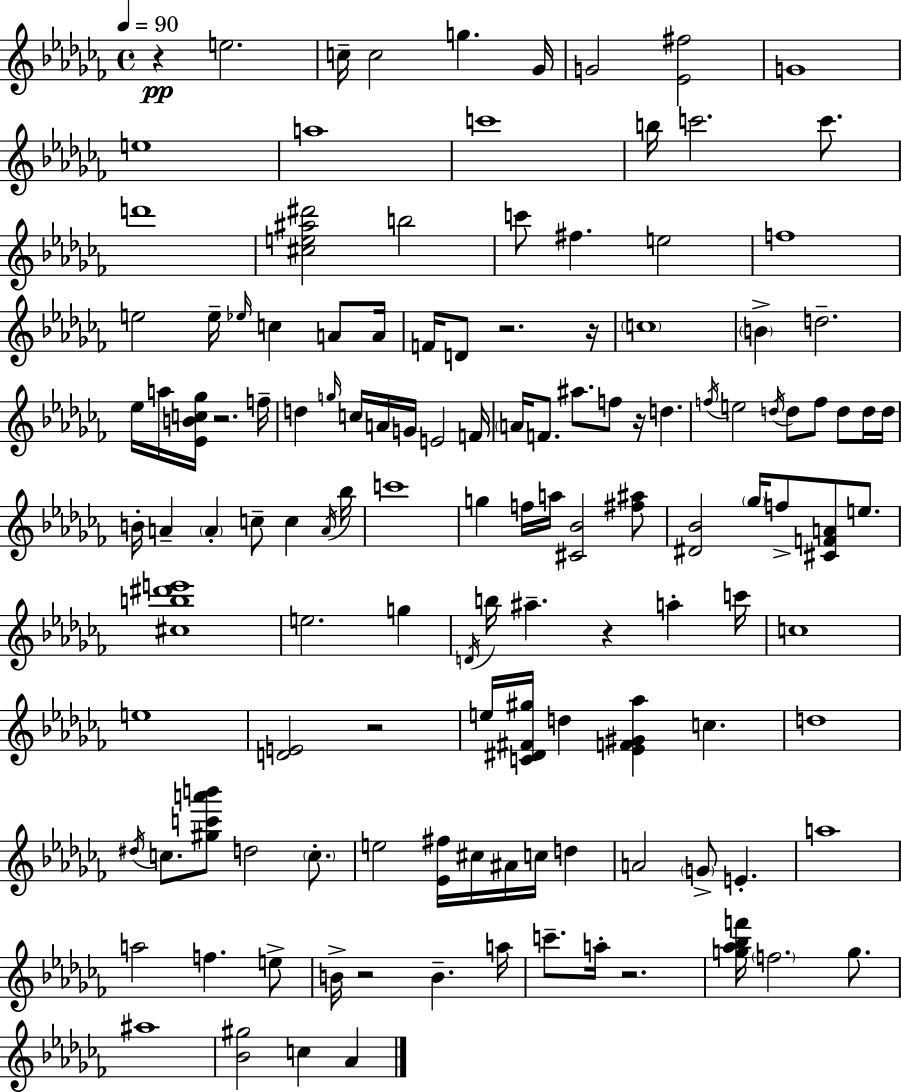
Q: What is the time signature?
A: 4/4